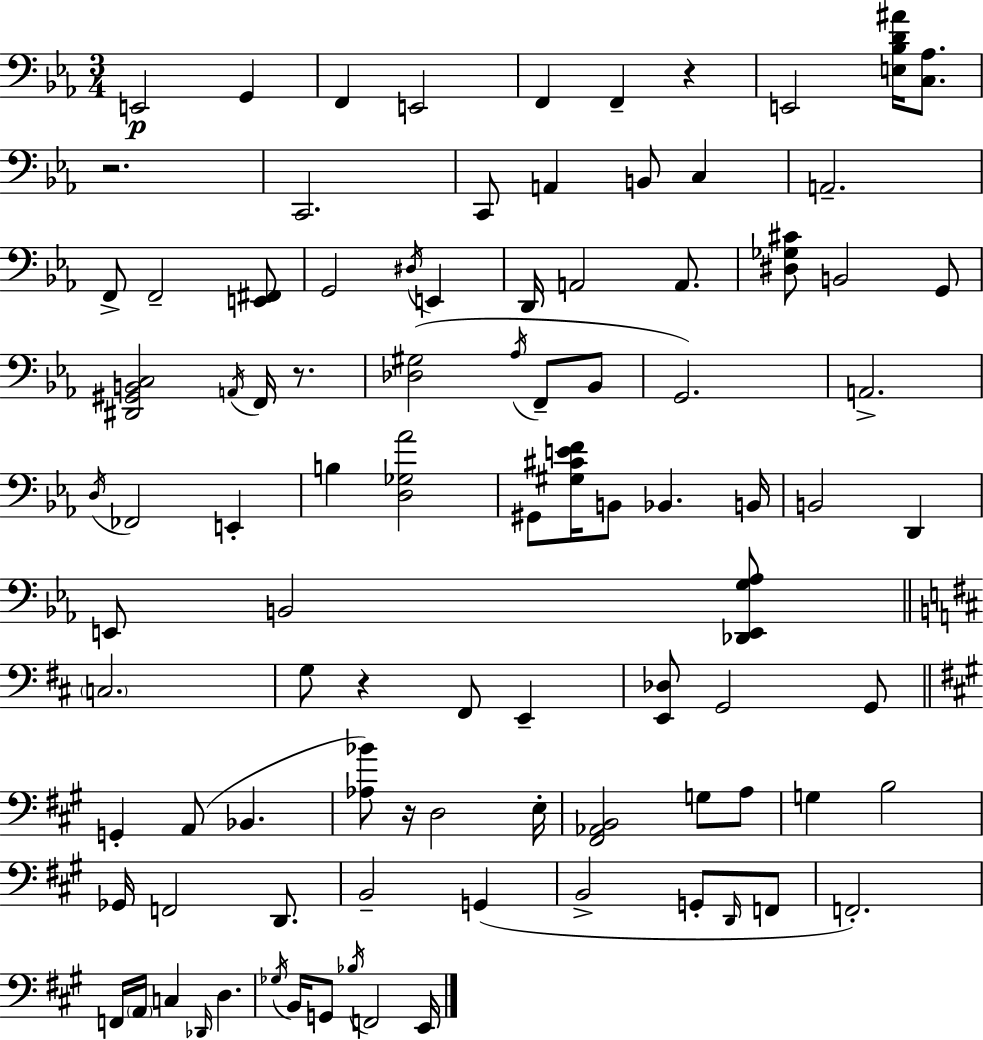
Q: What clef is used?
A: bass